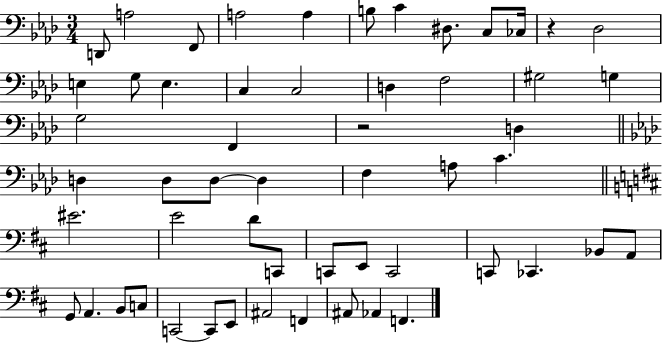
D2/e A3/h F2/e A3/h A3/q B3/e C4/q D#3/e. C3/e Cb3/s R/q Db3/h E3/q G3/e E3/q. C3/q C3/h D3/q F3/h G#3/h G3/q G3/h F2/q R/h D3/q D3/q D3/e D3/e D3/q F3/q A3/e C4/q. E#4/h. E4/h D4/e C2/e C2/e E2/e C2/h C2/e Cb2/q. Bb2/e A2/e G2/e A2/q. B2/e C3/e C2/h C2/e E2/e A#2/h F2/q A#2/e Ab2/q F2/q.